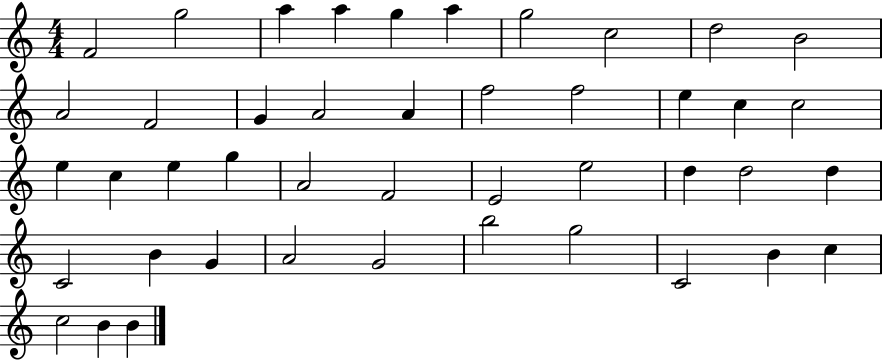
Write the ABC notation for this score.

X:1
T:
M:4/4
L:1/8
K:C
F4 g4 | a2 a2 g2 a2 | g4 c4 | d4 B4 |
A4 F4 | G2 A4 A2 | f4 f4 | e2 c2 c4 |
e2 c2 e2 g2 | A4 F4 | E4 e4 | d2 d4 d2 |
C4 B2 G2 | A4 G4 | b4 g4 | C4 B2 c2 |
c4 B2 B2 |]